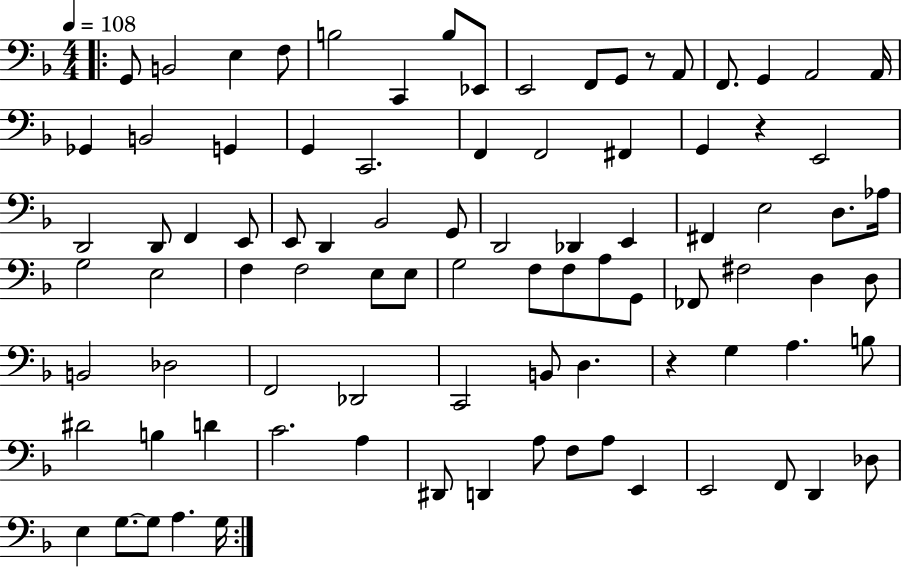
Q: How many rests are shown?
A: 3